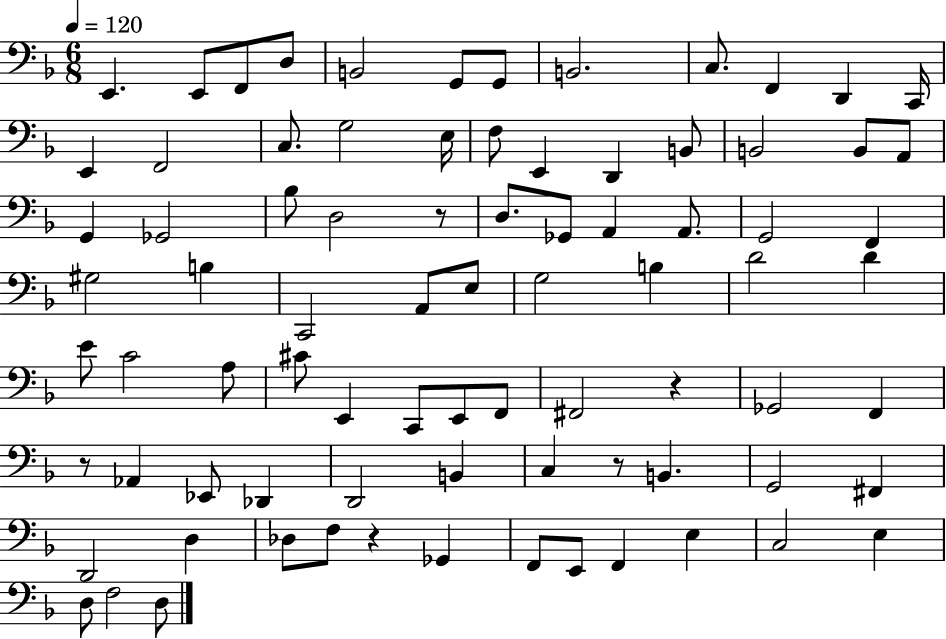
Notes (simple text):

E2/q. E2/e F2/e D3/e B2/h G2/e G2/e B2/h. C3/e. F2/q D2/q C2/s E2/q F2/h C3/e. G3/h E3/s F3/e E2/q D2/q B2/e B2/h B2/e A2/e G2/q Gb2/h Bb3/e D3/h R/e D3/e. Gb2/e A2/q A2/e. G2/h F2/q G#3/h B3/q C2/h A2/e E3/e G3/h B3/q D4/h D4/q E4/e C4/h A3/e C#4/e E2/q C2/e E2/e F2/e F#2/h R/q Gb2/h F2/q R/e Ab2/q Eb2/e Db2/q D2/h B2/q C3/q R/e B2/q. G2/h F#2/q D2/h D3/q Db3/e F3/e R/q Gb2/q F2/e E2/e F2/q E3/q C3/h E3/q D3/e F3/h D3/e